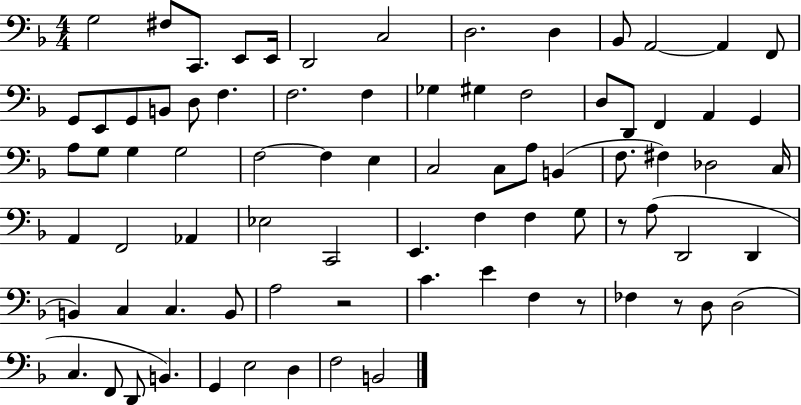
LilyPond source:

{
  \clef bass
  \numericTimeSignature
  \time 4/4
  \key f \major
  g2 fis8 c,8. e,8 e,16 | d,2 c2 | d2. d4 | bes,8 a,2~ a,4 f,8 | \break g,8 e,8 g,8 b,8 d8 f4. | f2. f4 | ges4 gis4 f2 | d8 d,8 f,4 a,4 g,4 | \break a8 g8 g4 g2 | f2~ f4 e4 | c2 c8 a8 b,4( | f8. fis4) des2 c16 | \break a,4 f,2 aes,4 | ees2 c,2 | e,4. f4 f4 g8 | r8 a8( d,2 d,4 | \break b,4) c4 c4. b,8 | a2 r2 | c'4. e'4 f4 r8 | fes4 r8 d8 d2( | \break c4. f,8 d,8 b,4.) | g,4 e2 d4 | f2 b,2 | \bar "|."
}